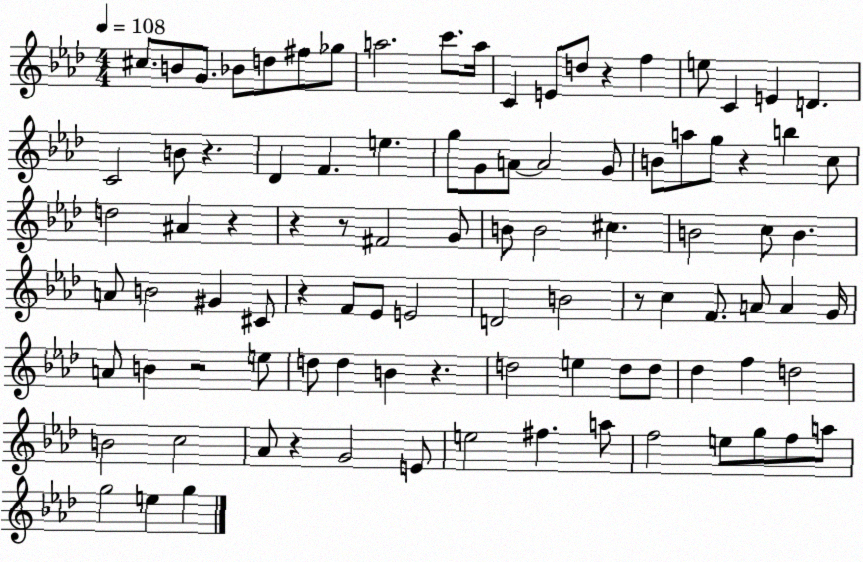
X:1
T:
M:4/4
L:1/8
Q:1/4=108
K:Ab
^c3/2 =B G3/2 _B =d ^f _g | =a6 c'3/2 =a/2 | C2 =E =d z2 f2 | =e C2 =E2 =D3 |
C4 =B z3 | D2 F3 =e3 | g G =A- =A4 G | =B =a g z2 =b2 c |
=d4 ^A2 z2 | z2 z ^F4 G | =B =B4 ^c3 | =B4 c =B3 |
=A =B4 ^G2 ^C | z2 F E =E4 | =D4 =B4 | z c2 F3/2 =A =A2 G/2 |
=A =B2 z4 =e | =d =d2 =B2 z3 | =d4 =e2 =d =d | d2 f2 =d4 |
=B4 c4 | A z2 G4 =E | =e4 ^f3 =a | f4 =e g f =a |
g4 =e2 g2 |]